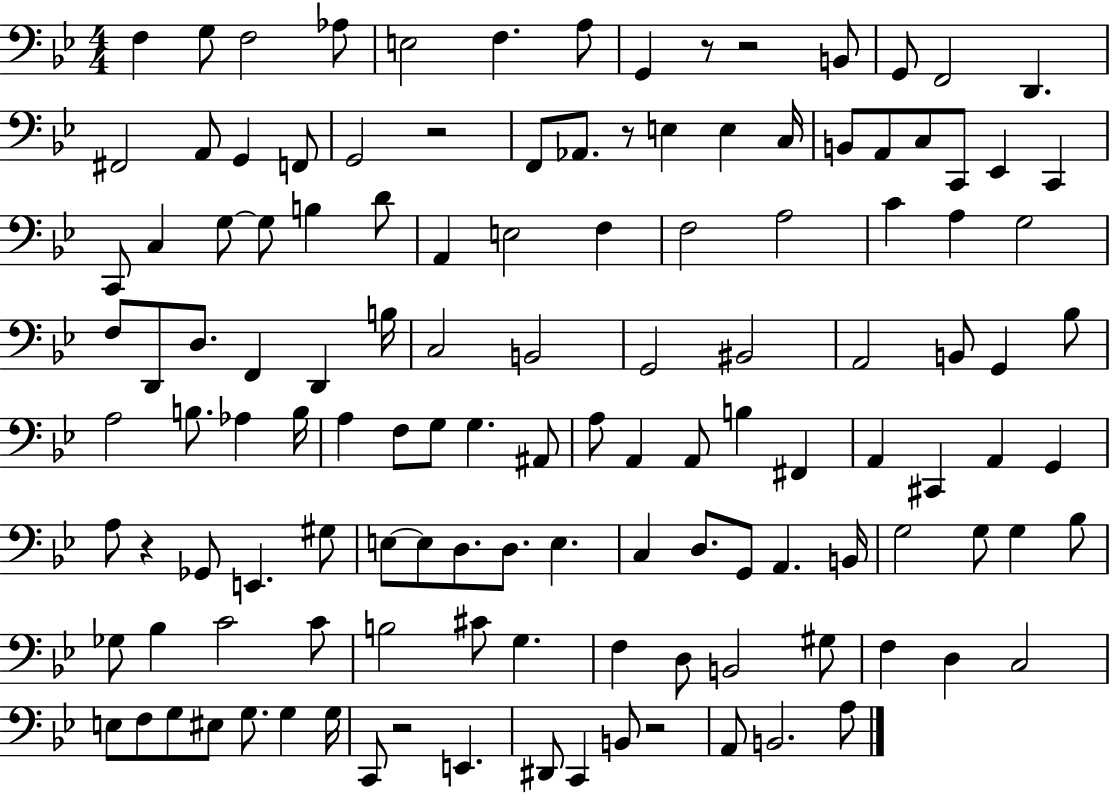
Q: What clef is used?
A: bass